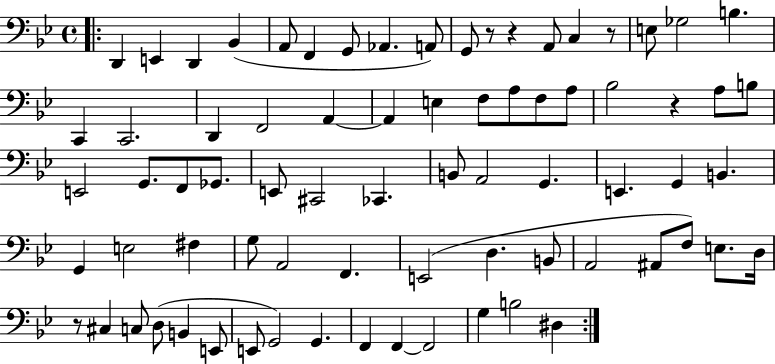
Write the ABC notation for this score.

X:1
T:
M:C
L:1/8
K:Bb clef=bass
|: D,,2 =E,,2 D,,2 (B,,2 | A,, F,,2 G,, _A,,3 =A,,) | G,, z z2 A,, C,2 z | =E, _G,4 =B,3 |
C,,2 C,,6 | D,,2 F,,4 A,,2- | A,,2 =E,2 F, A, F, A, | B,4 z2 A, =B, |
=E,,4 G,,3/2 F,, _G,,3/2 | =E,, ^C,,4 _C,,3 | =B,, A,,4 G,,3 | =E,,3 G,,2 =B,,3 |
G,,2 =E,4 ^F,2 | G, A,,4 F,,3 | (=E,,4 D,3 =B,, | A,,4 ^A,, F,) =E,3/2 D,/2 |
z ^C,2 =C, (D, =B,,2 =E,, | =E,, G,,4) G,,3 | F,,2 F,,2- F,,4 | G,2 =B,4 ^D,2 :|